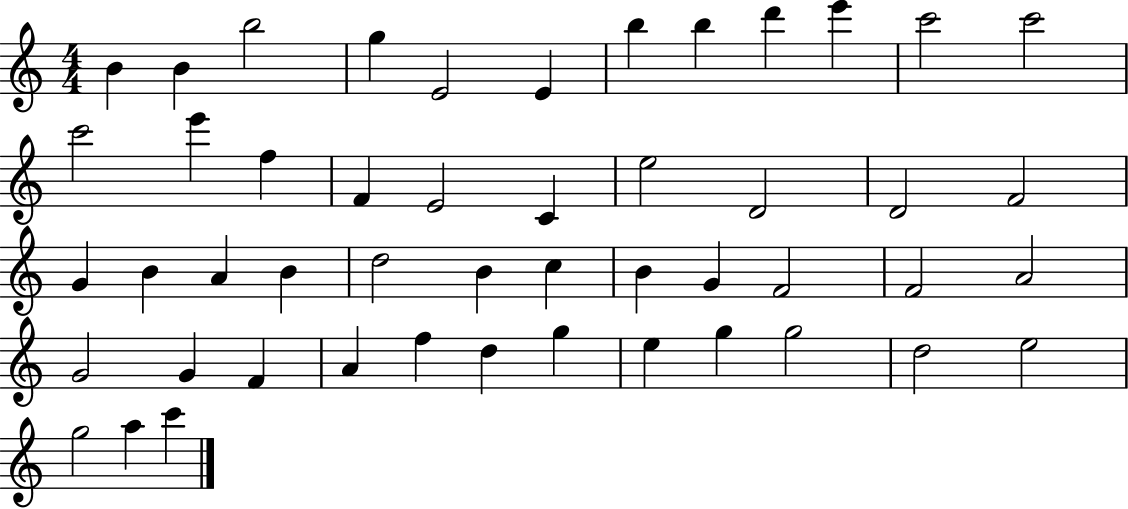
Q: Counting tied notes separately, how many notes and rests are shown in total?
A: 49